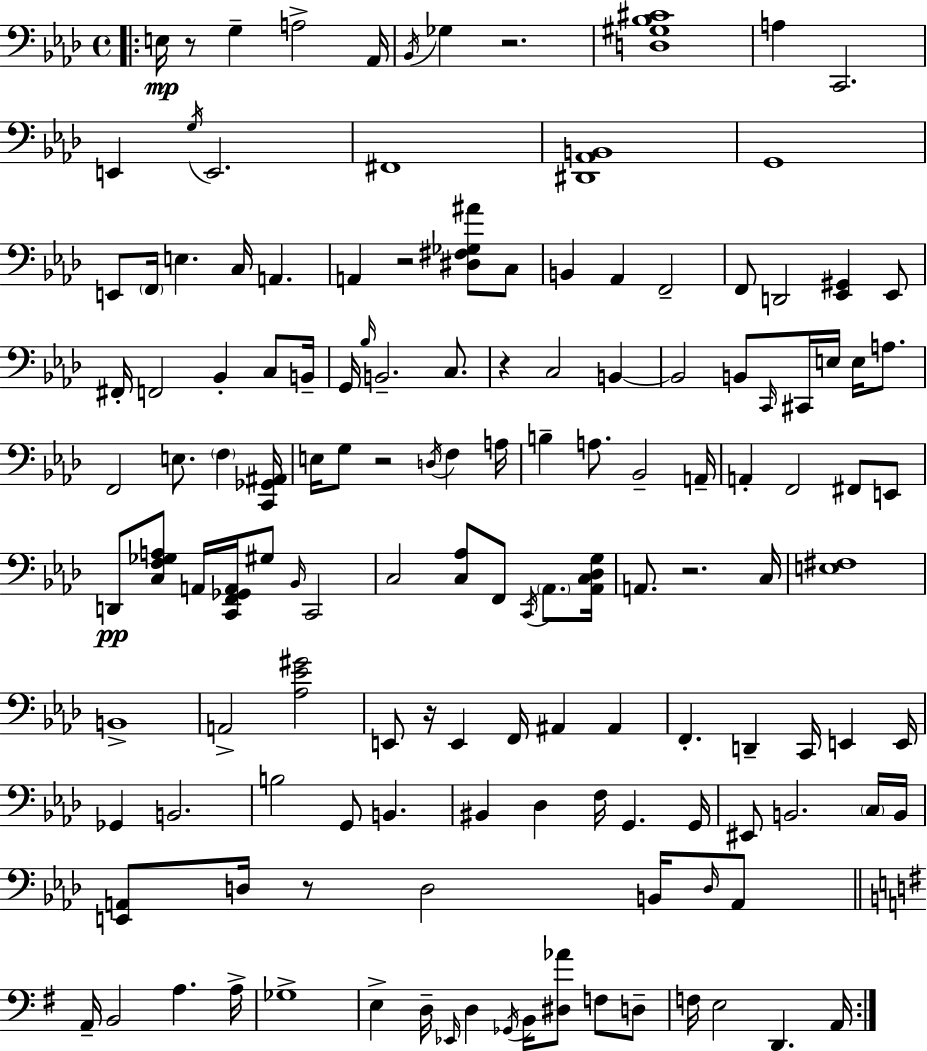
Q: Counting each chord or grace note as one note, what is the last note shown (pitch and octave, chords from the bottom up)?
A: A2